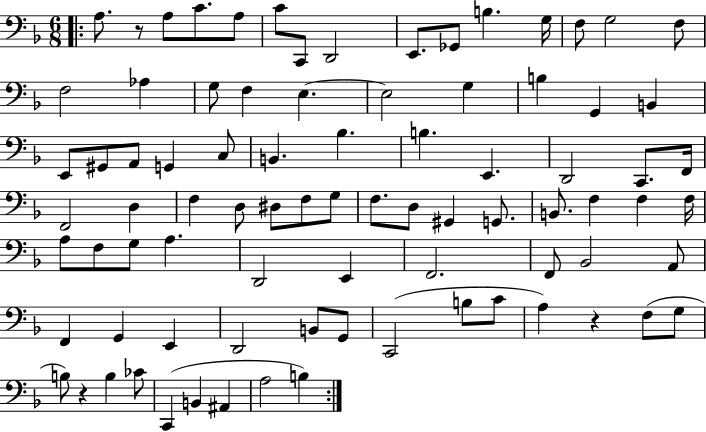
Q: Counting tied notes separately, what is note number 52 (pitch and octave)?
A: A3